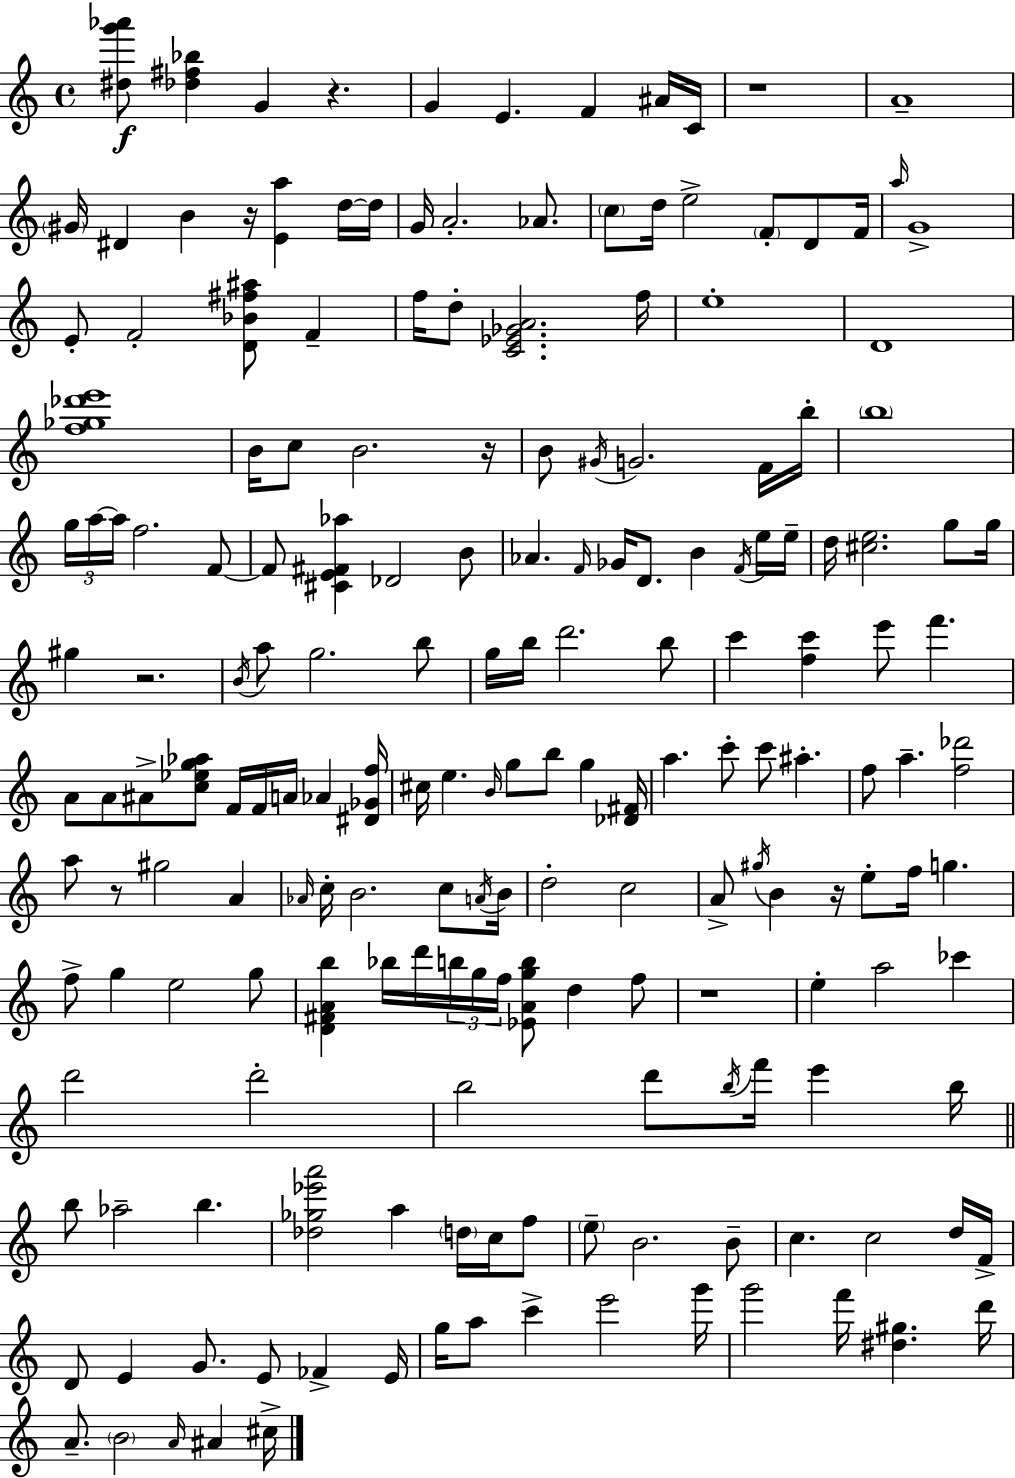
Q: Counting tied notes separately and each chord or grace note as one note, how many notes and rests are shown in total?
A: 187